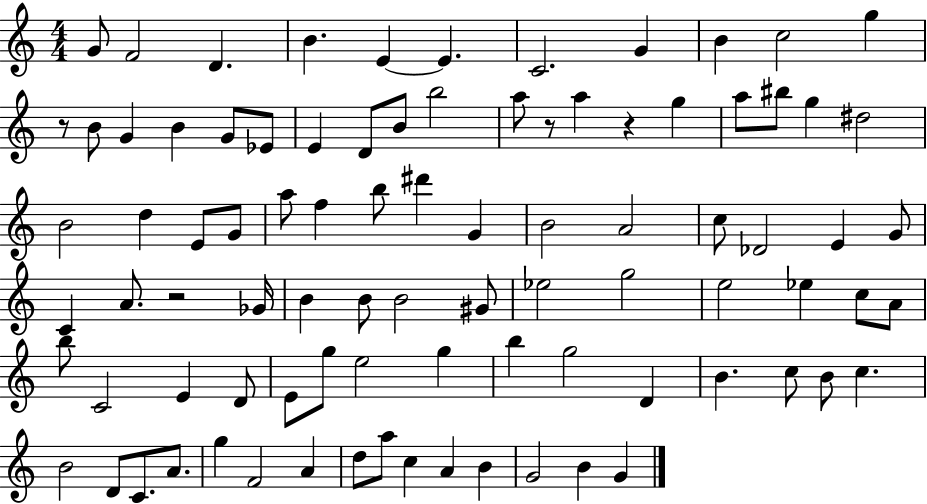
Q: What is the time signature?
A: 4/4